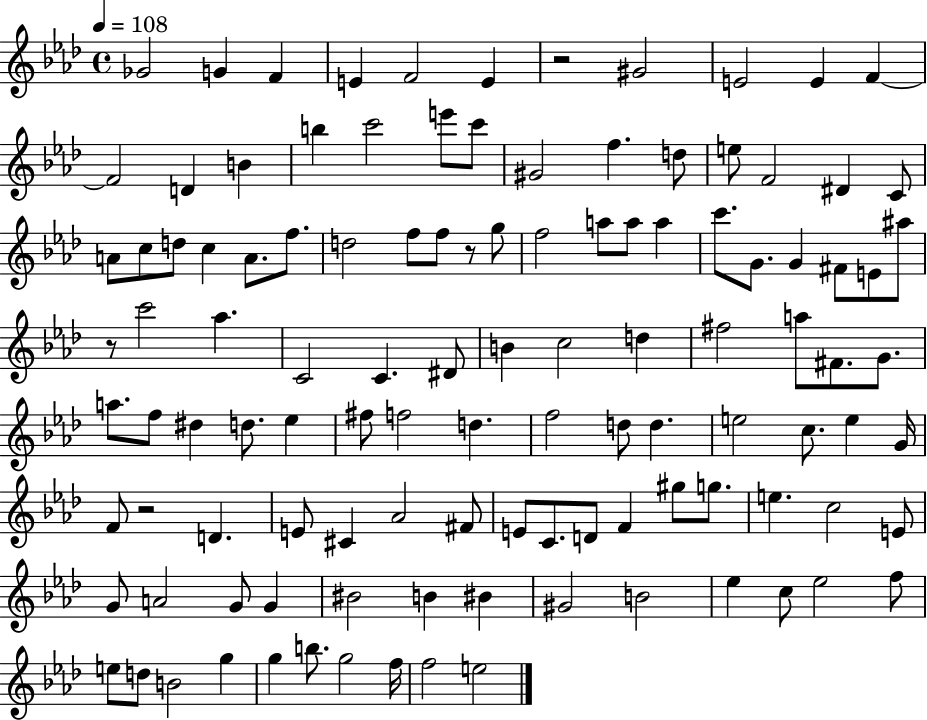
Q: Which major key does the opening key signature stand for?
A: Ab major